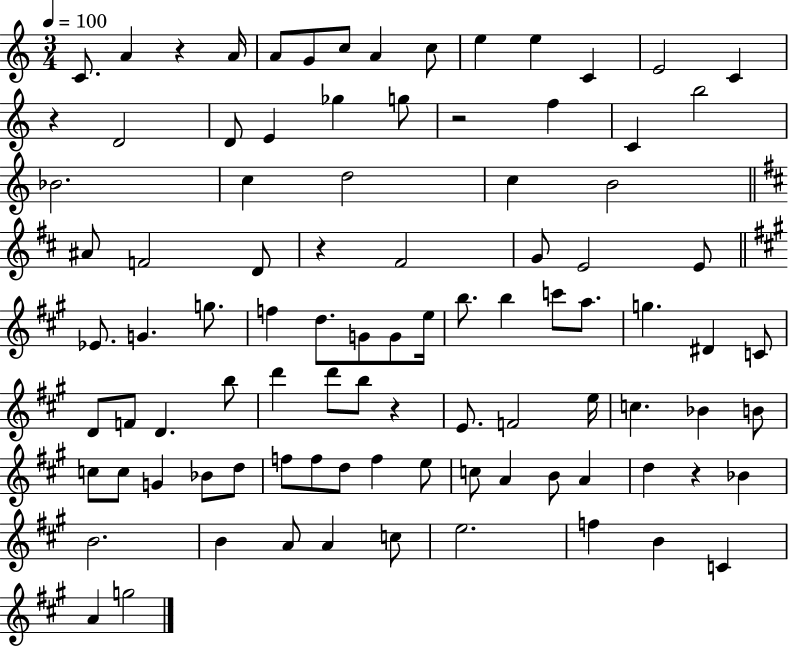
X:1
T:
M:3/4
L:1/8
Q:1/4=100
K:C
C3/2 A2 z2 A/2 | A G c A2 c | e2 e2 C2 | E4 C2 |
z2 D4 | D E2 _g2 =g | z4 f2 | C2 b4 |
_B6 | c2 d4 | c2 B4 ||
K:Bm
^A =F4 D | z2 F4 | G E4 E ||
K:A
_E3/2 =G3 =g3/2 | =f2 d3/2 =G =G e/2 | b3/2 b2 =c' a3/2 | =g3 ^D2 =C |
D =F D3 b | d'2 d' b z2 | E3/2 =F4 e/2 | =c3 _B2 =B |
=c =c =G2 _B d | =f =f d =f2 e | =c A2 B A2 | d2 z2 _B2 |
B6 | B2 A A2 =c | e6 | =f2 B2 =C2 |
A2 =g4 |]